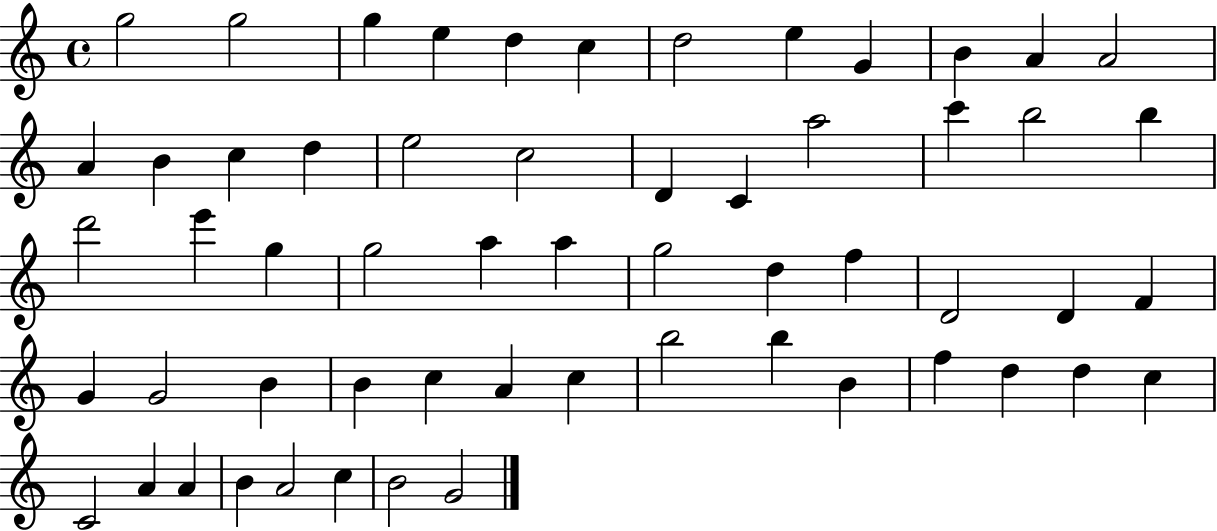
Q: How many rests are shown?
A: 0